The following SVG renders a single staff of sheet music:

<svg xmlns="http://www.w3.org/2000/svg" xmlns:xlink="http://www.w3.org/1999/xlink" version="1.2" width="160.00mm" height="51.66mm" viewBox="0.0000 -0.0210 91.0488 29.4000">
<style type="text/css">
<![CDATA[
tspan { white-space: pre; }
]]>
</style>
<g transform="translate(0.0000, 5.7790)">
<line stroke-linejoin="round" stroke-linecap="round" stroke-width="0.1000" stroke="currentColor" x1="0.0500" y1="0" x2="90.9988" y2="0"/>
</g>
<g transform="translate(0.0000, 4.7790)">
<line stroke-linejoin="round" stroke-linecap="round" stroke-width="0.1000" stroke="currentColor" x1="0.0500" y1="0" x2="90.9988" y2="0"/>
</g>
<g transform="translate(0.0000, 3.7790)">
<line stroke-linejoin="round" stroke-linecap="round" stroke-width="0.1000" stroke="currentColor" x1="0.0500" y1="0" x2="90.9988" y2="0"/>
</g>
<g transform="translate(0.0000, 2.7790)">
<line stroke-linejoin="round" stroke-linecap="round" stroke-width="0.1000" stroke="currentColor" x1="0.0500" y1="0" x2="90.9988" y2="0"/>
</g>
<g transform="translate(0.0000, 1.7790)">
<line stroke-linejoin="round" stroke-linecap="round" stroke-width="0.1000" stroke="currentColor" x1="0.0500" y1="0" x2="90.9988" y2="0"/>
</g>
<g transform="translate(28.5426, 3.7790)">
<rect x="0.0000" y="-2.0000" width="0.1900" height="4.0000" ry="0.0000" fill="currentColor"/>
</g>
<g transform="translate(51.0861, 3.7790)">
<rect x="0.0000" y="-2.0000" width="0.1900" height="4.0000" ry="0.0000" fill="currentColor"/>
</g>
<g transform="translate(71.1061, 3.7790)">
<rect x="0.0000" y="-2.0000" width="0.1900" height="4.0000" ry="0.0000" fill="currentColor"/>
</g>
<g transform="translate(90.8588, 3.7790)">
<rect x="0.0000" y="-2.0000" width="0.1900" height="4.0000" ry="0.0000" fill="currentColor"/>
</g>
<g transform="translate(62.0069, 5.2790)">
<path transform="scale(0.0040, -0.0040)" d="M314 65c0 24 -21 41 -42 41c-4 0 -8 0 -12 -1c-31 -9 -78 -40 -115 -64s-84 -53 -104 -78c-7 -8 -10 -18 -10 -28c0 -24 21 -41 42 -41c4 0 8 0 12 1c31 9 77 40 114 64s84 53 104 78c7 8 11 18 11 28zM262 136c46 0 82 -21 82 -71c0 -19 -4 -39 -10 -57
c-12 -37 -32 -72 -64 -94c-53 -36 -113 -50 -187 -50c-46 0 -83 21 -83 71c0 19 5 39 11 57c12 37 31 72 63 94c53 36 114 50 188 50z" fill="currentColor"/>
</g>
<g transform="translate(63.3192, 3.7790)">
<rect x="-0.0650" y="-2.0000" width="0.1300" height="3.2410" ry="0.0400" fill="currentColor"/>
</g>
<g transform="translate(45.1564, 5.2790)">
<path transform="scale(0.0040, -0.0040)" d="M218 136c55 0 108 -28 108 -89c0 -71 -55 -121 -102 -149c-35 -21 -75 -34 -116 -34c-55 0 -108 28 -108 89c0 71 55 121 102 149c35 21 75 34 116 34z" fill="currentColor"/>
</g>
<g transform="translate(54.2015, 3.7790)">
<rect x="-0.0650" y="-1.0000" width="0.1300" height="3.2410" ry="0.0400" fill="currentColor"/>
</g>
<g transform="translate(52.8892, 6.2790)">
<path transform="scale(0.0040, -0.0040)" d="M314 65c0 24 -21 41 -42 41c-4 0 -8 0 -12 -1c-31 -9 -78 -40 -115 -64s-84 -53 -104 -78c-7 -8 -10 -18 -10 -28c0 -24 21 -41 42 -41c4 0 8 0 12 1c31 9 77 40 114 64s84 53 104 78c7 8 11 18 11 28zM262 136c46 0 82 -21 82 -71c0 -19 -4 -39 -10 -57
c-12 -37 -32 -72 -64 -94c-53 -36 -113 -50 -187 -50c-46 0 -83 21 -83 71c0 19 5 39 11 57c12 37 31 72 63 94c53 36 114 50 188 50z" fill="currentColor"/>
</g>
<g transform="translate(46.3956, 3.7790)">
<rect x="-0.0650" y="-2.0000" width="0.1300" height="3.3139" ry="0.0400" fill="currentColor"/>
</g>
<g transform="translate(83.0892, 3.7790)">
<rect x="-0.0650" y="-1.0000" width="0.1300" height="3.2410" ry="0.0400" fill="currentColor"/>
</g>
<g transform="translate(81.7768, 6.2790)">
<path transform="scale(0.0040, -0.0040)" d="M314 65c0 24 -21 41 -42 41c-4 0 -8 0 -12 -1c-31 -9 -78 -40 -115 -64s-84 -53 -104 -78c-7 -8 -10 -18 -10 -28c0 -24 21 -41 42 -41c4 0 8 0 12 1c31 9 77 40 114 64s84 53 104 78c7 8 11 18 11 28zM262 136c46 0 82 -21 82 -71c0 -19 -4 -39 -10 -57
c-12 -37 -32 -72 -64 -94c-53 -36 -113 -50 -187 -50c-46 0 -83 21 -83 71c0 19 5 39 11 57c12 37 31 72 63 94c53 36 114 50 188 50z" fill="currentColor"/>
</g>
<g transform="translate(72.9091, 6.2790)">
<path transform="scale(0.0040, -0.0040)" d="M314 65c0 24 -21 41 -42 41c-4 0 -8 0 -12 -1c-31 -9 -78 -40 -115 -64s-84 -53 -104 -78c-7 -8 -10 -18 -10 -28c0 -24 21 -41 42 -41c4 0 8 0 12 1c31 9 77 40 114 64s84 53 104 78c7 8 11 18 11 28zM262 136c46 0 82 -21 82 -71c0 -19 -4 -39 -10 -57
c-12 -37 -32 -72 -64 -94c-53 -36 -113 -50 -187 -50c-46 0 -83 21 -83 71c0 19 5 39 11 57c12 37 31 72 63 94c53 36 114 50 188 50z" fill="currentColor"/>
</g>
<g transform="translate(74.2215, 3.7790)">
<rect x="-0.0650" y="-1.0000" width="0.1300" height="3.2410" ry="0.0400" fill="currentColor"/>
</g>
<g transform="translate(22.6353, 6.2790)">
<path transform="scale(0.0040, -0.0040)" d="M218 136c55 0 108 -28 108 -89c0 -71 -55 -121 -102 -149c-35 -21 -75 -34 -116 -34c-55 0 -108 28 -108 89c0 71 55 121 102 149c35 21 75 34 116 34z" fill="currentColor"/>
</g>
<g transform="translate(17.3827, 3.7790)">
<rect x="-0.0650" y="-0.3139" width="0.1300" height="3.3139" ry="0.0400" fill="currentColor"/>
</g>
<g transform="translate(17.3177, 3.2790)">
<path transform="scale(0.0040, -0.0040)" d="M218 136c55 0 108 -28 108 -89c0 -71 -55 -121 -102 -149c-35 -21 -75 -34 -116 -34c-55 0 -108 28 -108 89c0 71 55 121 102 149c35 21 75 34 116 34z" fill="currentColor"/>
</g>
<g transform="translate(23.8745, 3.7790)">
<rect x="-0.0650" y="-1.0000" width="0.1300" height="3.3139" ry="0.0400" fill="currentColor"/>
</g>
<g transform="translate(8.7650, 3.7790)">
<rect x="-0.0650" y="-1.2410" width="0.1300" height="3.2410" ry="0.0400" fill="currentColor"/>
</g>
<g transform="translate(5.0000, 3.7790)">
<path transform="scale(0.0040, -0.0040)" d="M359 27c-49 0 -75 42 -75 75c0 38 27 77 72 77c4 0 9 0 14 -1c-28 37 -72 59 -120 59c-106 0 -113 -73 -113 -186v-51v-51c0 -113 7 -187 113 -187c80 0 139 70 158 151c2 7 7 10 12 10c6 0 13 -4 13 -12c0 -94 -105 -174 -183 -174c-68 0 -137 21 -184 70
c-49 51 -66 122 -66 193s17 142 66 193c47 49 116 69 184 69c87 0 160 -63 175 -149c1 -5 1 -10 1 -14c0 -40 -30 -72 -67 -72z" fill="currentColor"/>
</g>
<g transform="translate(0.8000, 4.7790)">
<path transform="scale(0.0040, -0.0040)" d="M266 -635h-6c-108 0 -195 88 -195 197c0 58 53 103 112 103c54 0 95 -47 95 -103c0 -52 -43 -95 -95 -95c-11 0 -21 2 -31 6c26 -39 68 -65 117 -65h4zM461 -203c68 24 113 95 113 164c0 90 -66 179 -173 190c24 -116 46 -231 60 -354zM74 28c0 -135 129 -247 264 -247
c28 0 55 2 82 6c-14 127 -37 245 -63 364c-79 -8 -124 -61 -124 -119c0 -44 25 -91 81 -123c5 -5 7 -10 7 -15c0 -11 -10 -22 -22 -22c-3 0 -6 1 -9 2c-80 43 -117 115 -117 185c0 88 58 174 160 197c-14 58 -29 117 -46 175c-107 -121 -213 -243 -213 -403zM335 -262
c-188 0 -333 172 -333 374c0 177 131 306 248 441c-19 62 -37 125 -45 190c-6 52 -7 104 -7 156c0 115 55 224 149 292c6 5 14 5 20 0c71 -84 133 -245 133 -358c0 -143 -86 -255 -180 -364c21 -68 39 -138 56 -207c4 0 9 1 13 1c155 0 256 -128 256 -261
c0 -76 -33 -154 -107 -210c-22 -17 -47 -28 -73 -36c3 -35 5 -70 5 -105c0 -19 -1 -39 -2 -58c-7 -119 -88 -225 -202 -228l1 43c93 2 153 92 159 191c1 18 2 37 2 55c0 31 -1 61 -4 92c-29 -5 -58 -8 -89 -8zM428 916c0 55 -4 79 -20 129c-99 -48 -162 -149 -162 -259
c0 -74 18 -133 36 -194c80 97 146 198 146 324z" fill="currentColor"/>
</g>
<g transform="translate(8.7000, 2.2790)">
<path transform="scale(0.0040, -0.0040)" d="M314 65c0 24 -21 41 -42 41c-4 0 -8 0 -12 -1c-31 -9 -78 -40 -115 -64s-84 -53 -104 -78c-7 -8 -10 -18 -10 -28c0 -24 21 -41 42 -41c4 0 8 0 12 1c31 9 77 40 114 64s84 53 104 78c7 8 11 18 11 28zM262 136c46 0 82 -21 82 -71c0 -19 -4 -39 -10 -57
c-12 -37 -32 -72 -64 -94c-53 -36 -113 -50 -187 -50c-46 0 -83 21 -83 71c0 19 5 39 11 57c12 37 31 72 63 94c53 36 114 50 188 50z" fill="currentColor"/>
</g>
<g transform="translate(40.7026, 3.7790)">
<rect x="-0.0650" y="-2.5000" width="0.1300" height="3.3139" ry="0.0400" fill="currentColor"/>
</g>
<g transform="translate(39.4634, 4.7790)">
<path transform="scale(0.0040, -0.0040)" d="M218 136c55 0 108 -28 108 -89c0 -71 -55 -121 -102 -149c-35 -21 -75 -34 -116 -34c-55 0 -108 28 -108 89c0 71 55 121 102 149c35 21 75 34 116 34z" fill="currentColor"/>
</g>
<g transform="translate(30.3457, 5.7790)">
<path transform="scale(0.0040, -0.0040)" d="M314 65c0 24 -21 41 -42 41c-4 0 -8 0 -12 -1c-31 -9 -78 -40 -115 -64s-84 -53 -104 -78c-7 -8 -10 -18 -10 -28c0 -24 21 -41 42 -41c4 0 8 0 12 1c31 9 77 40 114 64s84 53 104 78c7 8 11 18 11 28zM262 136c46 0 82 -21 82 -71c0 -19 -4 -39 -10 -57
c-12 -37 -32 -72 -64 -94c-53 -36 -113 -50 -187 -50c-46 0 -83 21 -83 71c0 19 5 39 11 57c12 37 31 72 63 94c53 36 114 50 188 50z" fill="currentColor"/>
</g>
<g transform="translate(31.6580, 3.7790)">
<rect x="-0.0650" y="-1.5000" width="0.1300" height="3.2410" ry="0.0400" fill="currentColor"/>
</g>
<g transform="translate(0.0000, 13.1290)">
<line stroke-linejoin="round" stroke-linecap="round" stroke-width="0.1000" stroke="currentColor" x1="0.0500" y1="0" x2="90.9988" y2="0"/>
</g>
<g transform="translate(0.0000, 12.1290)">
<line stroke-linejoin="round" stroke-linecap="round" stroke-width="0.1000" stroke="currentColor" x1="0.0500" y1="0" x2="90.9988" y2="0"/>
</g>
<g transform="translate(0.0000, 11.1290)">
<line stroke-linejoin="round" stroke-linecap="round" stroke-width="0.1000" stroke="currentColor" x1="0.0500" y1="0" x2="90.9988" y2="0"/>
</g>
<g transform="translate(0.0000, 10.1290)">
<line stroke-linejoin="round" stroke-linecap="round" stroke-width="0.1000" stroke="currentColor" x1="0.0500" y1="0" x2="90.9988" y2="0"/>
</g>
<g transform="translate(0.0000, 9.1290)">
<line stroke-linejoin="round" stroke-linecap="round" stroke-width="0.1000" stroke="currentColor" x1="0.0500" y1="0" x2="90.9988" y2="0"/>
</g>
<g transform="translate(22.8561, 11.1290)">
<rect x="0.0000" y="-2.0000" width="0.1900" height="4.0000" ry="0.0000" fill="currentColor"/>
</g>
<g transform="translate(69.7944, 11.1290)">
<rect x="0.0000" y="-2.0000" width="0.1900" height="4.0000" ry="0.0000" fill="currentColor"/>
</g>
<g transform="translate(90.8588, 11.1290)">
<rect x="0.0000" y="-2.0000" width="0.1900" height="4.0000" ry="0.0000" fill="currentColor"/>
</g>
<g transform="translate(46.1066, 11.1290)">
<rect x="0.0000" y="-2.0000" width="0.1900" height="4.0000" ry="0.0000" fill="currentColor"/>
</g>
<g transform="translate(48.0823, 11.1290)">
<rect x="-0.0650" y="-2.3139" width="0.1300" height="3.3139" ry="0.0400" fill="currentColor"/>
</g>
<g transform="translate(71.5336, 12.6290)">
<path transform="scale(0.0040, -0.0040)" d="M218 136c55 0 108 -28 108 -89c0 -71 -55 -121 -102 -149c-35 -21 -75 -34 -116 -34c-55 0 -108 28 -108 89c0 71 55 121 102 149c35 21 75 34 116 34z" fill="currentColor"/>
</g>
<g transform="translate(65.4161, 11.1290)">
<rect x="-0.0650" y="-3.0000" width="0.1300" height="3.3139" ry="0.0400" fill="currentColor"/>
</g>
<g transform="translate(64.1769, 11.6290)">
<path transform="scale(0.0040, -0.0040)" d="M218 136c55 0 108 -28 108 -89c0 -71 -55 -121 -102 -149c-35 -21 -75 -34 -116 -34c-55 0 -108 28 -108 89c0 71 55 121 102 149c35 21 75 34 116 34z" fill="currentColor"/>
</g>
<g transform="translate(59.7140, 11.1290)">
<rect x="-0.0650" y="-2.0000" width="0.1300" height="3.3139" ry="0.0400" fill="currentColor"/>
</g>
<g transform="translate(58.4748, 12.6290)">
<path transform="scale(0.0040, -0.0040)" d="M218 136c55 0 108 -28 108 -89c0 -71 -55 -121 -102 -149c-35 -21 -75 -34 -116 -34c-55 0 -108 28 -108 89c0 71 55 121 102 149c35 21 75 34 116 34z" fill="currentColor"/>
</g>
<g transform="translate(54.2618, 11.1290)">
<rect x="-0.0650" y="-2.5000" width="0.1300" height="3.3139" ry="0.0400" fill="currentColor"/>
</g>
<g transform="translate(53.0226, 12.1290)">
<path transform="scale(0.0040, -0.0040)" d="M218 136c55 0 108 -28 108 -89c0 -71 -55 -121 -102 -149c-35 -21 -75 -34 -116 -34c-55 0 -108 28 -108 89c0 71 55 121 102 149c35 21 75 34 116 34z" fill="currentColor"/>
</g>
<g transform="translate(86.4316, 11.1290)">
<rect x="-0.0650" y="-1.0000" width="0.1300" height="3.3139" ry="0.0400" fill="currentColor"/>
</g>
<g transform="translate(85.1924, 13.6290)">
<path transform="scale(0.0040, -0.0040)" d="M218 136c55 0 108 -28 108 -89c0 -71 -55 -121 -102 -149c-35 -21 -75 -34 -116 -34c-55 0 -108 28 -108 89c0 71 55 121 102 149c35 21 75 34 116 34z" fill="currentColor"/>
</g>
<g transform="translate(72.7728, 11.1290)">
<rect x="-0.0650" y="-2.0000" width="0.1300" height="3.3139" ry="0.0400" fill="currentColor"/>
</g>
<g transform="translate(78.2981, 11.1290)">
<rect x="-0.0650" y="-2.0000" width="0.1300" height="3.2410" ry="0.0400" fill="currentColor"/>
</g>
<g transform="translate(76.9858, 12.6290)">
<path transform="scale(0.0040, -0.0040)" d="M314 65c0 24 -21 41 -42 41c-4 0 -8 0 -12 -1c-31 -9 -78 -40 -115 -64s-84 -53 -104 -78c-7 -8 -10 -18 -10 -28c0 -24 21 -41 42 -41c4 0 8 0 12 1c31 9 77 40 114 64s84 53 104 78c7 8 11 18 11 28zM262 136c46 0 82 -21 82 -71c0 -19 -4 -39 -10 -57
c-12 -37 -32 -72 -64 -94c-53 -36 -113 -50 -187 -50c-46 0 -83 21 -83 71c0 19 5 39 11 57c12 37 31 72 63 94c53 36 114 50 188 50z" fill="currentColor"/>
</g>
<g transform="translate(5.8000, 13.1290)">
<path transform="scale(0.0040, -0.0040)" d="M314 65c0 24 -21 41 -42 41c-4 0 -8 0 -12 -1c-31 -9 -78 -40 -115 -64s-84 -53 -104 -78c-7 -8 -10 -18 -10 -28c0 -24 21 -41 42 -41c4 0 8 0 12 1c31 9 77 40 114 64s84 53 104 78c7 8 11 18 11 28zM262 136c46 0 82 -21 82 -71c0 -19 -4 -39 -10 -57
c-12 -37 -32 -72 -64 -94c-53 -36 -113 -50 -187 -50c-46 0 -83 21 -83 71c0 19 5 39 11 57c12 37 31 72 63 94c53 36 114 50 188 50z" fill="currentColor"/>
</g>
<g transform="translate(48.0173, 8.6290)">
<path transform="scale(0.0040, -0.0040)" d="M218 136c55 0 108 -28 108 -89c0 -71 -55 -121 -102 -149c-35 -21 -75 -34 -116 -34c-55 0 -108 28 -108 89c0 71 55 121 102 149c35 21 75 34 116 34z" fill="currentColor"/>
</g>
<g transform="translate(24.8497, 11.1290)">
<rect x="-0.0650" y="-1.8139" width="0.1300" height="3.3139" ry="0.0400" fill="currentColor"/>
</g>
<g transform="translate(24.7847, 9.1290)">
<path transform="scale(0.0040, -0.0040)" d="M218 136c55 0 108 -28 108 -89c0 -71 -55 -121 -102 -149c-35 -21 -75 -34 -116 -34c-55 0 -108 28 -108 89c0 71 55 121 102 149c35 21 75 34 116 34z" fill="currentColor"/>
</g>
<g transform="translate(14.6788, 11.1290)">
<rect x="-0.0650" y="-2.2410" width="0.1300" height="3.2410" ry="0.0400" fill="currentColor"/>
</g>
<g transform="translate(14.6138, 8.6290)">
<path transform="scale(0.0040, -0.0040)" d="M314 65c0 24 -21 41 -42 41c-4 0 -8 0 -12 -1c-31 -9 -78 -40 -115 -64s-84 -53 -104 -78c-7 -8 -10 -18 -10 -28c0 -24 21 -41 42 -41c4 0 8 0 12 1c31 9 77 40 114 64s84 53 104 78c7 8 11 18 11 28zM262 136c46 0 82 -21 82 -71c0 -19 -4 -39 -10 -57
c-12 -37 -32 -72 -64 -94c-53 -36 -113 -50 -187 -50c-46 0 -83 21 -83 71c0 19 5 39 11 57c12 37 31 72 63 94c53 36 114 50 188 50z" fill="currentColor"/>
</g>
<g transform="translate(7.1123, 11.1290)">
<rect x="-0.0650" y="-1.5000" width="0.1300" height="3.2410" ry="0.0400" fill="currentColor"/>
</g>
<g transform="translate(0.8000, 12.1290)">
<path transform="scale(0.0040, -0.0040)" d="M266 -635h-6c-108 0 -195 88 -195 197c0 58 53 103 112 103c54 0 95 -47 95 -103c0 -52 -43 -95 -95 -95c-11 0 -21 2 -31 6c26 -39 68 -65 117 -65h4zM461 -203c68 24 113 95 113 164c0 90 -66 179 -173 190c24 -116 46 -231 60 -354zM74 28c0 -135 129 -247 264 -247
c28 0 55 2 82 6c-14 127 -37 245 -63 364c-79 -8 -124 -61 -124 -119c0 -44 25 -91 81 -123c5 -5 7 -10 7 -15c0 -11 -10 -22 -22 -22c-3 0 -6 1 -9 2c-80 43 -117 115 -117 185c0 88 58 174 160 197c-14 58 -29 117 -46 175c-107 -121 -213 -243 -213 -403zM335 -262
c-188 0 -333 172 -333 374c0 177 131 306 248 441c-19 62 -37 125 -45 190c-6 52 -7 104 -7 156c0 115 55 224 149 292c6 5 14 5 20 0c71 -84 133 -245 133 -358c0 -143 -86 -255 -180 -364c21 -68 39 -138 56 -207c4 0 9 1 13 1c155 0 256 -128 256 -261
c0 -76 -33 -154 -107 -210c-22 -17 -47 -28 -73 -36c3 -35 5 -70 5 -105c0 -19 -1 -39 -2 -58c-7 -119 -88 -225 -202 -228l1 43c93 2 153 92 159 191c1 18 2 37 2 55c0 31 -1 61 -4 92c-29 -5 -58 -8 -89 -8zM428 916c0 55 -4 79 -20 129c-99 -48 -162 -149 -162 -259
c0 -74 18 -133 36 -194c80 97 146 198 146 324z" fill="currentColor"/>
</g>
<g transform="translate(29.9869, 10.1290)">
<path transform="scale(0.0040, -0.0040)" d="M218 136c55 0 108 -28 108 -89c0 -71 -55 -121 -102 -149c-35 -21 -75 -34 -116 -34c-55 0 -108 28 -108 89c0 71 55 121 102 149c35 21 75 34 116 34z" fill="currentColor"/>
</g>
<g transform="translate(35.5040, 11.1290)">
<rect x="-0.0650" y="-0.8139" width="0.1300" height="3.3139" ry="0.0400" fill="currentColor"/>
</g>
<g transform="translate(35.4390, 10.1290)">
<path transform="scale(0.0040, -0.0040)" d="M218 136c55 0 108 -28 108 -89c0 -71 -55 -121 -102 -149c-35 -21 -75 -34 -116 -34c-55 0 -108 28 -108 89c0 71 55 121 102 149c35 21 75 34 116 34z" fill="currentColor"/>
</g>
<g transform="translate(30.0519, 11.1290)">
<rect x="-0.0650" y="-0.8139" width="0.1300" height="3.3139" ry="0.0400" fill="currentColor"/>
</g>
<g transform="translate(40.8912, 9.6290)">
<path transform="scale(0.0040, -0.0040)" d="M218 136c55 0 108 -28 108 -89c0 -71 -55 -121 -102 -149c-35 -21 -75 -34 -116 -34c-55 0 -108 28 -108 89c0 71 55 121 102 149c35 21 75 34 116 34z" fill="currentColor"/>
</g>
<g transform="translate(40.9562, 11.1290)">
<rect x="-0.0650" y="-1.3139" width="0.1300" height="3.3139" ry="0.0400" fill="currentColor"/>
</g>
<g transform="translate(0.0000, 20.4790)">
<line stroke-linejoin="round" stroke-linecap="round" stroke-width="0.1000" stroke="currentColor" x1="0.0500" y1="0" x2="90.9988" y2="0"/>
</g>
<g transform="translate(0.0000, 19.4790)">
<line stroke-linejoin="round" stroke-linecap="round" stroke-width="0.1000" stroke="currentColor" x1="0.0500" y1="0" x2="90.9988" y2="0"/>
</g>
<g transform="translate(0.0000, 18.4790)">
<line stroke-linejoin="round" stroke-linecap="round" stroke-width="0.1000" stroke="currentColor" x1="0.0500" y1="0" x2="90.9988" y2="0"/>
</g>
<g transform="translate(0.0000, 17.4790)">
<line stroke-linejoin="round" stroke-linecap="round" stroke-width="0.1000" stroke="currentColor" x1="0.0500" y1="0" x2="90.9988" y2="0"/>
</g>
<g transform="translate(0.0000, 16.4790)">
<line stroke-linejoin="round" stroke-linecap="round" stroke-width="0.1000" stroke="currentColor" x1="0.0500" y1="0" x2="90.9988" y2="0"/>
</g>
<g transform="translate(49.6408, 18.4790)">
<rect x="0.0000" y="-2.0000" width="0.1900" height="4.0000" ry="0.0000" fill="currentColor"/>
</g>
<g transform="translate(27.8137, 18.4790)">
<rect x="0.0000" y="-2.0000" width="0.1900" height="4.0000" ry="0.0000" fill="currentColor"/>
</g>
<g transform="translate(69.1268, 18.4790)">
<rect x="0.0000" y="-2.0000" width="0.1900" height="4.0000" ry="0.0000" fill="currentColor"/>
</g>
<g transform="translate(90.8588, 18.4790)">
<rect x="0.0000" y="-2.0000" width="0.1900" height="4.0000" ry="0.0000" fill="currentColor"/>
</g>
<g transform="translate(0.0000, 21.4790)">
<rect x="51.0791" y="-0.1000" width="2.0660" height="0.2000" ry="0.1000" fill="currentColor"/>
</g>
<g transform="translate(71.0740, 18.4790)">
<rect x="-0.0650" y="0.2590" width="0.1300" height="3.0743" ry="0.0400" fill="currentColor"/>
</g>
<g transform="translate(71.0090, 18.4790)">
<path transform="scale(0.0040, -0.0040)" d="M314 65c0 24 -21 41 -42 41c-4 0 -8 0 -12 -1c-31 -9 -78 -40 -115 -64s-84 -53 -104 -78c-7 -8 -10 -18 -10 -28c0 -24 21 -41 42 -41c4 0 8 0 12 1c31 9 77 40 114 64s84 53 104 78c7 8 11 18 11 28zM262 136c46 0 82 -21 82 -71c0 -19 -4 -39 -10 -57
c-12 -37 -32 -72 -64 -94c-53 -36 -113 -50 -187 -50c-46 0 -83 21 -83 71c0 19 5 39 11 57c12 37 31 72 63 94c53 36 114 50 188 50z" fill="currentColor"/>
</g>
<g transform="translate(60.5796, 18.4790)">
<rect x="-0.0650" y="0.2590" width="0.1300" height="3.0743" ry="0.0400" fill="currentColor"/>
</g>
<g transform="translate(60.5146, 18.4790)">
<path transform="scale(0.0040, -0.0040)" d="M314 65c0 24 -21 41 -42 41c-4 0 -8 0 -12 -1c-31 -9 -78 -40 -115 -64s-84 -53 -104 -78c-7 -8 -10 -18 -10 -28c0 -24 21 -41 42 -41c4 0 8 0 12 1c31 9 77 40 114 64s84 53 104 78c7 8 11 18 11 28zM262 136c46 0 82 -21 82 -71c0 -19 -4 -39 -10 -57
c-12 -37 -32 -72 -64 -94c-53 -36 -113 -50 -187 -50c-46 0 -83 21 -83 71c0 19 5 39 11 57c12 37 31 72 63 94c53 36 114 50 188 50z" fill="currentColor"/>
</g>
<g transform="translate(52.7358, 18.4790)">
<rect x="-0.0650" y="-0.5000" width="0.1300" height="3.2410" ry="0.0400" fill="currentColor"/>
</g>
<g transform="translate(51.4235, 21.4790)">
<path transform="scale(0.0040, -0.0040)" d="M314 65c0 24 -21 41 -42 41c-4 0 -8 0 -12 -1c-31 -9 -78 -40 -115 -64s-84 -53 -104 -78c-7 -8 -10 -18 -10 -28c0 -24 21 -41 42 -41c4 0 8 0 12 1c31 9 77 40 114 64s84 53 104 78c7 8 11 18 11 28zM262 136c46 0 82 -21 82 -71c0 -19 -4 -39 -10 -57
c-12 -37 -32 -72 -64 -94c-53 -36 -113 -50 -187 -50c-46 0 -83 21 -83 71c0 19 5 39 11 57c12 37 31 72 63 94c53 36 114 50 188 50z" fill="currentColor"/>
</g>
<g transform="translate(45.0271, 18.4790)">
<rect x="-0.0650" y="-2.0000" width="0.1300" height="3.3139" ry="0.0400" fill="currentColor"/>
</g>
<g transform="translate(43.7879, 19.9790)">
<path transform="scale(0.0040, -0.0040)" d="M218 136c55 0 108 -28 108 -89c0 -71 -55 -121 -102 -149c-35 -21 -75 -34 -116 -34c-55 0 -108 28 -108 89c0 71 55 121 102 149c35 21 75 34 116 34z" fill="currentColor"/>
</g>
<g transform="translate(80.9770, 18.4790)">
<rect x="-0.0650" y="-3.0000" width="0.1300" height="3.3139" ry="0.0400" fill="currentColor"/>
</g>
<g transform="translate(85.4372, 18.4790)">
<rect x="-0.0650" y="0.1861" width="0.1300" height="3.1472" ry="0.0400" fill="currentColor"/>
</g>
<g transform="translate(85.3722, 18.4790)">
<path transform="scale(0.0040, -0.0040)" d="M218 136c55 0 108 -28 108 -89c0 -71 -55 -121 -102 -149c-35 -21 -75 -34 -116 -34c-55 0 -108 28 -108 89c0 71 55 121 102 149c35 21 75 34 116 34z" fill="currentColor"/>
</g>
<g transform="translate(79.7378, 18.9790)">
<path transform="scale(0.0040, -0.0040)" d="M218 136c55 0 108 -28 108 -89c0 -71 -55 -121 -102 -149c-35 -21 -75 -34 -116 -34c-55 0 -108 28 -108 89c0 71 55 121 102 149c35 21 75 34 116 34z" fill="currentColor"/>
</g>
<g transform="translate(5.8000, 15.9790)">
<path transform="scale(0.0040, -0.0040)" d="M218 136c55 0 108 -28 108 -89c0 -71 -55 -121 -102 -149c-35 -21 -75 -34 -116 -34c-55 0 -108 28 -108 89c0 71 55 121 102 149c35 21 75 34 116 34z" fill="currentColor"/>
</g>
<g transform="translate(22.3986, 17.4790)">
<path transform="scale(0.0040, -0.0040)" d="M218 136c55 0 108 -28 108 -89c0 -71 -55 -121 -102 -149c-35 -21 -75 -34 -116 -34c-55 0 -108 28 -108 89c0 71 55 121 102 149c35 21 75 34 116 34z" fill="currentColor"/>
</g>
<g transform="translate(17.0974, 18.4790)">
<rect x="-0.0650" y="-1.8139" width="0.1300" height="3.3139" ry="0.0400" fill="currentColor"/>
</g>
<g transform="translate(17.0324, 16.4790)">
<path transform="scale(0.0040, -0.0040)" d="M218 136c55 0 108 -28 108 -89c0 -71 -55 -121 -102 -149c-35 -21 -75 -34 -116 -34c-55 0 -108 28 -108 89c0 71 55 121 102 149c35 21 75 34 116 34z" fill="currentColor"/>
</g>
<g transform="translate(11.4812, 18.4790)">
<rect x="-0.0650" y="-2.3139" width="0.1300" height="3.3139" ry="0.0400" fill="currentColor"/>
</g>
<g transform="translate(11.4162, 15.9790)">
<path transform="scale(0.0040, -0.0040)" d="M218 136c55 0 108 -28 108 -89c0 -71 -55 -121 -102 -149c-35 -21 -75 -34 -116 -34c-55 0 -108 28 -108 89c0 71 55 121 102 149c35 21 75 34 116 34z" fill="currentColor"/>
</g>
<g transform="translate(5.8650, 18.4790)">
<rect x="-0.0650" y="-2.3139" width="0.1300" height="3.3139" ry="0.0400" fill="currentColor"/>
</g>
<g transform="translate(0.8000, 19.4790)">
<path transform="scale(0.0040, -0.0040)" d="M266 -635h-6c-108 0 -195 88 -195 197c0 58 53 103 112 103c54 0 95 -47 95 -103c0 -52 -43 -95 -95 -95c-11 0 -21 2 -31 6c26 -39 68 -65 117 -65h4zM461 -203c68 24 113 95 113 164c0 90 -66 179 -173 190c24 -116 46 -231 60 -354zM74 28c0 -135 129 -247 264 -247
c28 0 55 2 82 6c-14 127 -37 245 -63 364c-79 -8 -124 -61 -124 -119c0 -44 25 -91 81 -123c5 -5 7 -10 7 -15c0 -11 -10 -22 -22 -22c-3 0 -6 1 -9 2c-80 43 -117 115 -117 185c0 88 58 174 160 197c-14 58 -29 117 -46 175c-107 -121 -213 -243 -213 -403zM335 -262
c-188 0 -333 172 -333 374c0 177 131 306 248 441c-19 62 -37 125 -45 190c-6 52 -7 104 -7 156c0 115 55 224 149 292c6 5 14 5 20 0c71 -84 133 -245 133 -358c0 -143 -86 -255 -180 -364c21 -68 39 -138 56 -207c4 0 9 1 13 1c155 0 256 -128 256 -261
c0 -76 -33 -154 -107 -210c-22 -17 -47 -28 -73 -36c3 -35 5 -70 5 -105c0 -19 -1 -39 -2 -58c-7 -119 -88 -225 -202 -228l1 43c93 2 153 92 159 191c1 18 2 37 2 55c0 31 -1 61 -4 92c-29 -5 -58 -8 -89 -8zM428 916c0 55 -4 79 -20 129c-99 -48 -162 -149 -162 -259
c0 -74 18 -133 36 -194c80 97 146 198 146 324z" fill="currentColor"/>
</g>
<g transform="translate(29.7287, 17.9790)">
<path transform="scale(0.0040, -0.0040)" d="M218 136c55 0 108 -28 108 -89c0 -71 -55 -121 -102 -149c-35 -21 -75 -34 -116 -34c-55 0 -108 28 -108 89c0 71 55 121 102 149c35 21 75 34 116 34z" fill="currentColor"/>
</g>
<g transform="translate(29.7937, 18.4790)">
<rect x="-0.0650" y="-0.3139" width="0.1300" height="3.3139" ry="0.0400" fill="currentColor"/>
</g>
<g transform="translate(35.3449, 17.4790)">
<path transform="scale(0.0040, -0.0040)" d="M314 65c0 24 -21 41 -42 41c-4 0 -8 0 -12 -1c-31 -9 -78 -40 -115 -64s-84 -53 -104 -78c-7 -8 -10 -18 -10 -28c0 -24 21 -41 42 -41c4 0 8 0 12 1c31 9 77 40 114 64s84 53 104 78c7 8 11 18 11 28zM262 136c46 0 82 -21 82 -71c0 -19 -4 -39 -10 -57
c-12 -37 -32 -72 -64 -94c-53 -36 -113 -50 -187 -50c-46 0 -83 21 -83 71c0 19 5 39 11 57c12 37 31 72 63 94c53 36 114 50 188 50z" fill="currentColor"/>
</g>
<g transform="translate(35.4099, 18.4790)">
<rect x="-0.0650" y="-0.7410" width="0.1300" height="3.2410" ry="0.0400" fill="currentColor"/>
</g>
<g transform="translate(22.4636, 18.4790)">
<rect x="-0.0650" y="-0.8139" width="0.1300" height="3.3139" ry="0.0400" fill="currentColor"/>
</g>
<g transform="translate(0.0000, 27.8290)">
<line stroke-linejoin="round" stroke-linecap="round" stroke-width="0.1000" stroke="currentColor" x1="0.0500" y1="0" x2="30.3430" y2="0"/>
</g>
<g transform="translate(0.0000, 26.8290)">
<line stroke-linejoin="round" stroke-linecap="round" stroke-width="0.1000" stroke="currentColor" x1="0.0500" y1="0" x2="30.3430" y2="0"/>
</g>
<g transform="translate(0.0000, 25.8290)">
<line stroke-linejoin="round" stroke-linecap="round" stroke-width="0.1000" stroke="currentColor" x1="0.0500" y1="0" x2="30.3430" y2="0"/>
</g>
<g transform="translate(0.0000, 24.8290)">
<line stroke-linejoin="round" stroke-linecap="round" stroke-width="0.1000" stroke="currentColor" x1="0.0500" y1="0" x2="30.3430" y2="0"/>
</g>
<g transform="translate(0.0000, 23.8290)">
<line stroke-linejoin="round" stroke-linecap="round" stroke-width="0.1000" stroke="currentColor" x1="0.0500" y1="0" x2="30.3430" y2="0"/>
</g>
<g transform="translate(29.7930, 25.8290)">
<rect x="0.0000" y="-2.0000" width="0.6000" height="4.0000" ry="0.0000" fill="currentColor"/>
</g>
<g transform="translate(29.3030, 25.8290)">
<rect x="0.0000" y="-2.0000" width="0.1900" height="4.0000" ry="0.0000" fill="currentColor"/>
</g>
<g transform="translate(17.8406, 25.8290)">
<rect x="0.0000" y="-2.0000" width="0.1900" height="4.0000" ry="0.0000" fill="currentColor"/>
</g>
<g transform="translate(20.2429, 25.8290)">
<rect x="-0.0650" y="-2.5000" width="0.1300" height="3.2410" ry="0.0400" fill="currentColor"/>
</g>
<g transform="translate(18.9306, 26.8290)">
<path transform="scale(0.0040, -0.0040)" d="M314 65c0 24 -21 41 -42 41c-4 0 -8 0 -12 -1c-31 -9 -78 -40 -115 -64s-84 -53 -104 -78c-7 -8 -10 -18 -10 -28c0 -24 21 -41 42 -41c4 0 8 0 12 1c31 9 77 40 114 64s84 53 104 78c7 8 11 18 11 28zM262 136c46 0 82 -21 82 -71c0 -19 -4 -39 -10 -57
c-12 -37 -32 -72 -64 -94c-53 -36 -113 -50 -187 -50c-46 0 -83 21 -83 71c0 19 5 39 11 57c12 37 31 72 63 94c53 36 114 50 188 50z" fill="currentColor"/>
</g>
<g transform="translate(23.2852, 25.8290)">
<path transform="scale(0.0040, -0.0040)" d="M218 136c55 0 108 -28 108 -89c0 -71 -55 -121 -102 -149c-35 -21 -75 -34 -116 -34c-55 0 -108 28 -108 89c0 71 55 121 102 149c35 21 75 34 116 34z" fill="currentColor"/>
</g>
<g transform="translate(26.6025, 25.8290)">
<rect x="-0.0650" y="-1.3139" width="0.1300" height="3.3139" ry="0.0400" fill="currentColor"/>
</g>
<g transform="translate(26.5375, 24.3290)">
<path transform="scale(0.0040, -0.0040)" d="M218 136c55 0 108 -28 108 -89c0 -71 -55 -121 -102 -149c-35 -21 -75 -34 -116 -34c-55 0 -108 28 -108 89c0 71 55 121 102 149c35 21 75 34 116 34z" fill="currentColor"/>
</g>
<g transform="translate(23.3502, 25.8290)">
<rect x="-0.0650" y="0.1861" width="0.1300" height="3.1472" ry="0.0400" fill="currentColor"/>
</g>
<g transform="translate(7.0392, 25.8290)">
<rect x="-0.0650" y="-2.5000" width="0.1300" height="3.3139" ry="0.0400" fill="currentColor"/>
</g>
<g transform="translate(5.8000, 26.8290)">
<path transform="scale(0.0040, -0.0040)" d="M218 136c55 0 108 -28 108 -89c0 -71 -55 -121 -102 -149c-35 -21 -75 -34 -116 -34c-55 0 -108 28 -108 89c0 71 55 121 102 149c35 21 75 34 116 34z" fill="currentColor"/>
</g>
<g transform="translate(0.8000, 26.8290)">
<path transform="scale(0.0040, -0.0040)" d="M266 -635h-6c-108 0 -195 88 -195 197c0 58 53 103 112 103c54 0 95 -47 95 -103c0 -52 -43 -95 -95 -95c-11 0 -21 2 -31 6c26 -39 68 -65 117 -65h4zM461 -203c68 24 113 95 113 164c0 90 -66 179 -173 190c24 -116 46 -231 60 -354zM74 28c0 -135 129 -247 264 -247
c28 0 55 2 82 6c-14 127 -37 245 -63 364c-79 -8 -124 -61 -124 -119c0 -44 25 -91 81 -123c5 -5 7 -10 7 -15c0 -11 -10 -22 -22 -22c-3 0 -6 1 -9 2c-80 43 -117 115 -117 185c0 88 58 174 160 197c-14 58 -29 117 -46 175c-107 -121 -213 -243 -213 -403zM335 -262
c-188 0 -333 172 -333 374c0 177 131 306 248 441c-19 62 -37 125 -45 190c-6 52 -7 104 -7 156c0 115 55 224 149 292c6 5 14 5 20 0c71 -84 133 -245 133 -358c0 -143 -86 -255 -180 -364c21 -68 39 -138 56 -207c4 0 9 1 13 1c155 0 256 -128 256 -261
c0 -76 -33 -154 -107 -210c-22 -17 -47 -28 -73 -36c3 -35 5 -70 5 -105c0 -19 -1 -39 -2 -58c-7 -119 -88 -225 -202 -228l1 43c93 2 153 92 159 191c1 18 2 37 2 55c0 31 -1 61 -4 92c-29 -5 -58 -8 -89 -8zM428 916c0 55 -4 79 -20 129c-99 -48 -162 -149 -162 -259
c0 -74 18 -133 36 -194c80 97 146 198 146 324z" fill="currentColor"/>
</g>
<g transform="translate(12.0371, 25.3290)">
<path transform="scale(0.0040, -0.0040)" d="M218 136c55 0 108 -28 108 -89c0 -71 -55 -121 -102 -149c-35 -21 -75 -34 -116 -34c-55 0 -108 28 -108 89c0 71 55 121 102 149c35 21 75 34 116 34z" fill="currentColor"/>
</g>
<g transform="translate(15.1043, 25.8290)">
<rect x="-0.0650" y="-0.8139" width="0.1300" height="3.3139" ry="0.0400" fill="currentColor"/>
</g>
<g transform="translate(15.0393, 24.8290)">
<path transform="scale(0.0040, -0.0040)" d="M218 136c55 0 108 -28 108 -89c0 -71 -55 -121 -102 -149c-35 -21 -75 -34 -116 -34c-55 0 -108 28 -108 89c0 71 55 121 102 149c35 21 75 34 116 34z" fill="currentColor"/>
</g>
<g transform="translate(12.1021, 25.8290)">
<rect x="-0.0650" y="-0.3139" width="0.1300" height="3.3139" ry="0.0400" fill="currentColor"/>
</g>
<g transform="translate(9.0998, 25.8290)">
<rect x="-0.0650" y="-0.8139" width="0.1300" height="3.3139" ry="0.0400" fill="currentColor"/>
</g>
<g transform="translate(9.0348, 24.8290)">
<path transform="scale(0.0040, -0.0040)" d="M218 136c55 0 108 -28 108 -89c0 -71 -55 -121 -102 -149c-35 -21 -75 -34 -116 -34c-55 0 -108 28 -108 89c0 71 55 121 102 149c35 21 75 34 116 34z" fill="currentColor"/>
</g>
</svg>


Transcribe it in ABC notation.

X:1
T:
M:C
L:1/8
K:C
e4 c2 D2 | E4 G2 F2 | D4 F4 | D4 D4 |
E4 g4 | f2 d2 d2 e2 | g2 G2 F2 A2 | F2 F4 D2 |
g2 g2 f2 d2 | c2 d4 F2 | C4 B4 | B4 A2 B2 |
G2 d2 c2 d2 | G4 B2 e2 |]